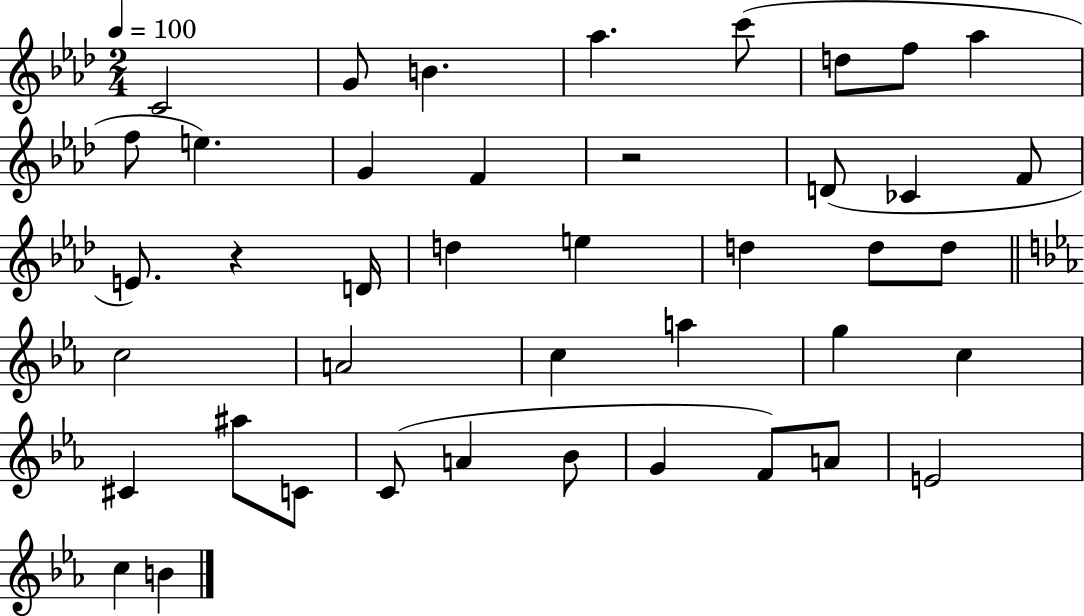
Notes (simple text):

C4/h G4/e B4/q. Ab5/q. C6/e D5/e F5/e Ab5/q F5/e E5/q. G4/q F4/q R/h D4/e Cb4/q F4/e E4/e. R/q D4/s D5/q E5/q D5/q D5/e D5/e C5/h A4/h C5/q A5/q G5/q C5/q C#4/q A#5/e C4/e C4/e A4/q Bb4/e G4/q F4/e A4/e E4/h C5/q B4/q